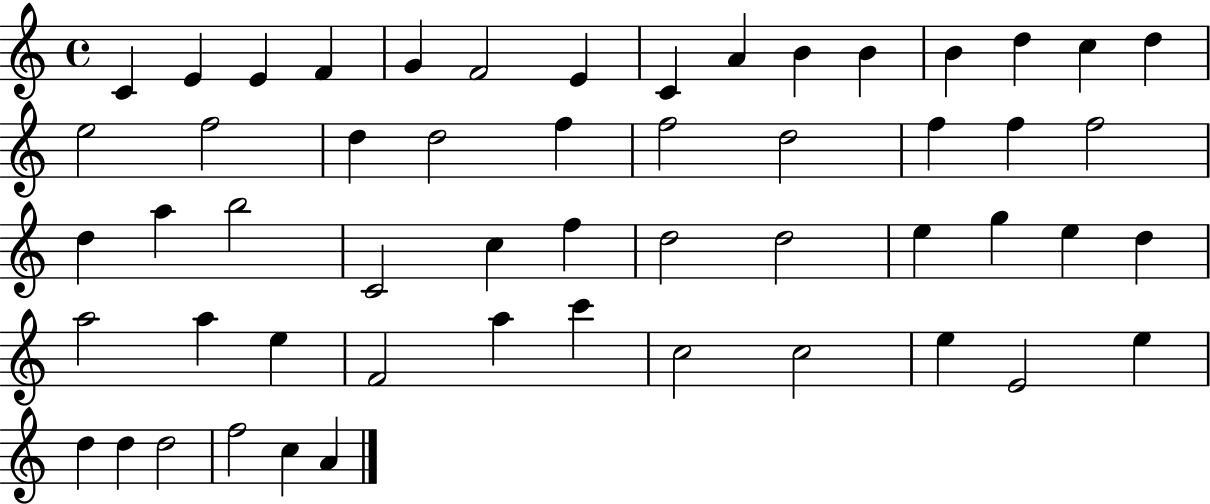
{
  \clef treble
  \time 4/4
  \defaultTimeSignature
  \key c \major
  c'4 e'4 e'4 f'4 | g'4 f'2 e'4 | c'4 a'4 b'4 b'4 | b'4 d''4 c''4 d''4 | \break e''2 f''2 | d''4 d''2 f''4 | f''2 d''2 | f''4 f''4 f''2 | \break d''4 a''4 b''2 | c'2 c''4 f''4 | d''2 d''2 | e''4 g''4 e''4 d''4 | \break a''2 a''4 e''4 | f'2 a''4 c'''4 | c''2 c''2 | e''4 e'2 e''4 | \break d''4 d''4 d''2 | f''2 c''4 a'4 | \bar "|."
}